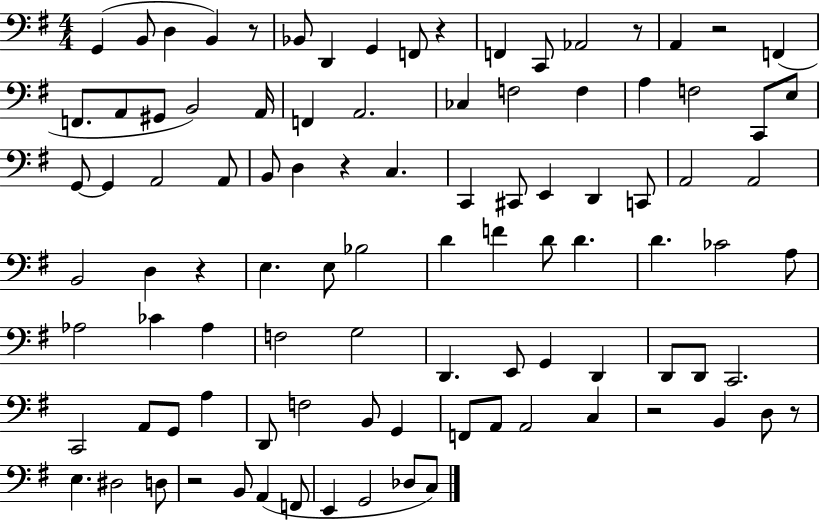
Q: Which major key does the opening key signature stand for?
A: G major